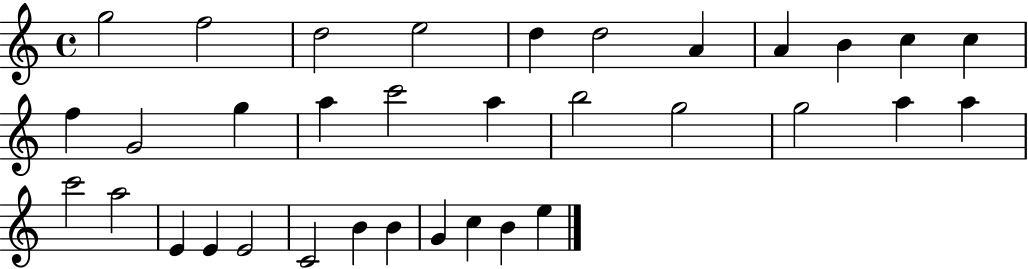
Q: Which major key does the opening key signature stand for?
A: C major